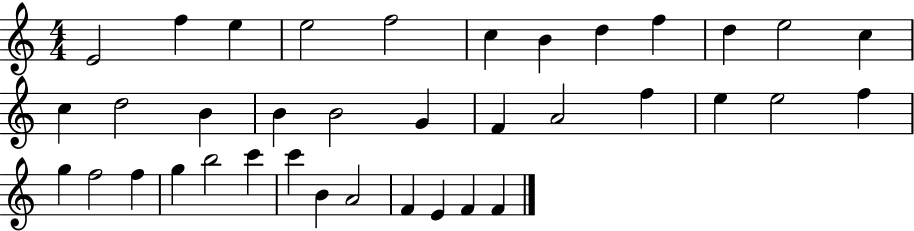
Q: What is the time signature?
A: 4/4